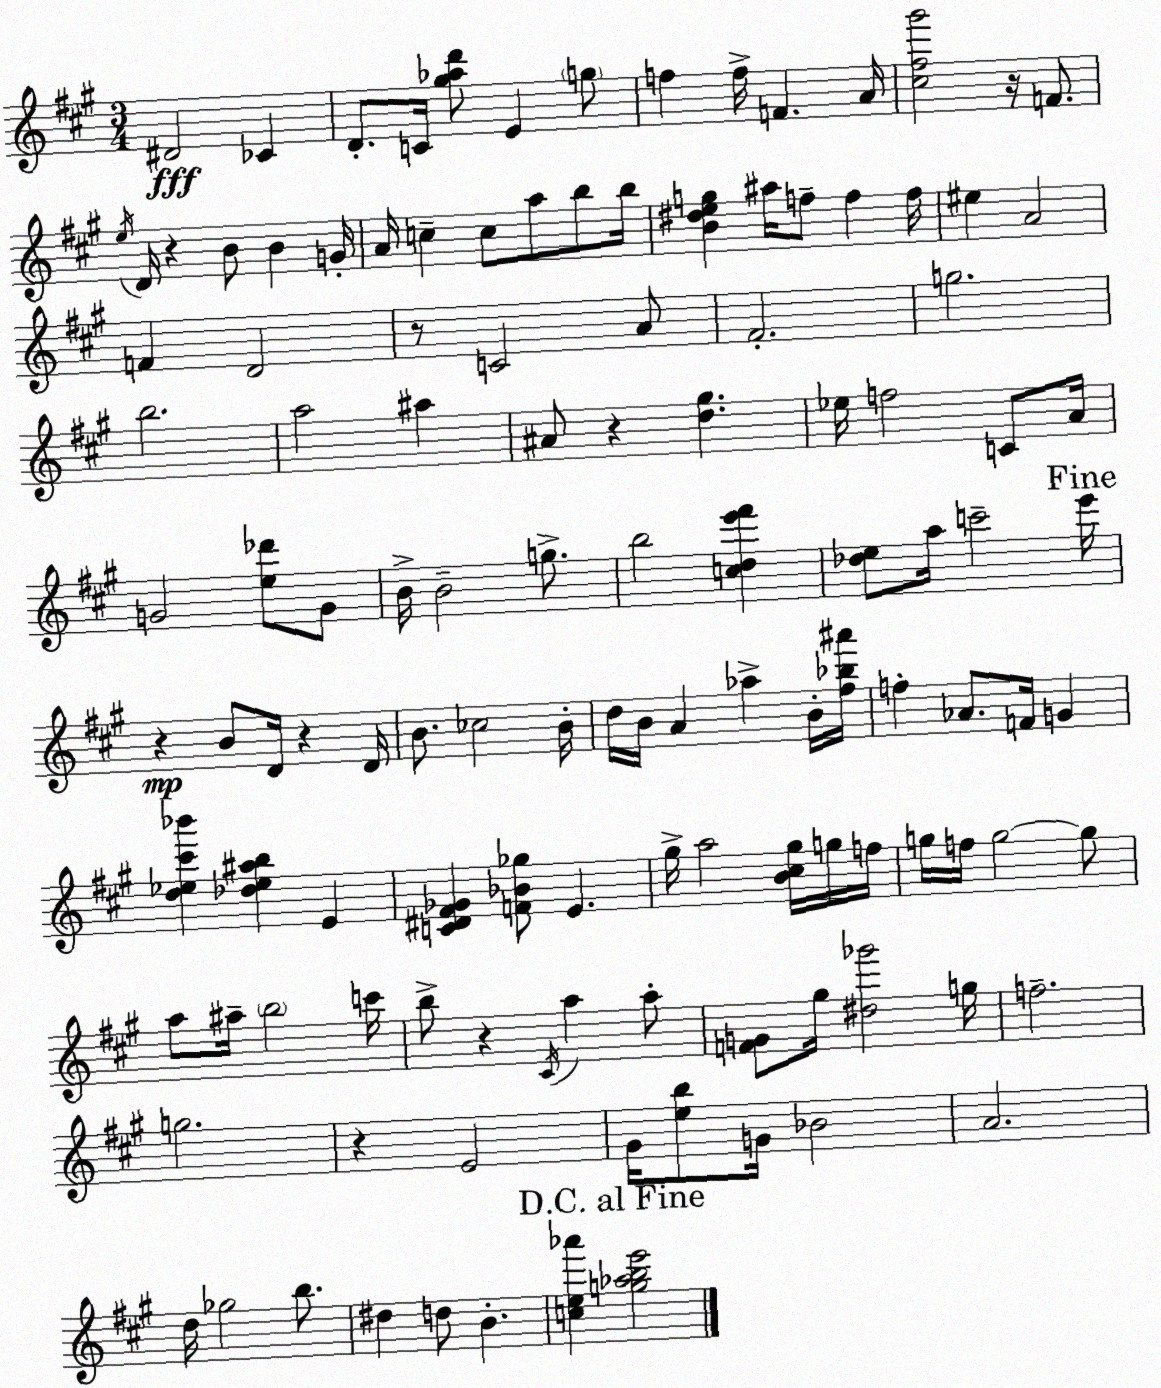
X:1
T:
M:3/4
L:1/8
K:A
!fff!^D4 _C2 | .D3/2 =C/2 [g_ad'] E2 =g | =f2 !accent!=f/2 =F3 A/2 | [cfg']4 z/2 =F3/2 |
{/e/2} D/2 z2 B B2 .=G/2 | A/2 !tenuto!=c2 =c a b b/2 | [B^de=g]2 ^a/2 !tenuto!=f =f2 =f/2 | ^e2 A4 |
=F2 D4 | z =C4 A | .F6 | =g6 |
b6 | a4 ^a2 | ^A z2 [dg]3 | _e/2 =f4 =C A/2 |
=G4 [e_d'] =G | !accent!B/2 !tenuto!B4 !accent!=g3/2 | b4 [=cde'f']2 | [_de] a/2 !tenuto!=c'4 e'/2 "^Fine"|
!mp!z2 B D/2 z2 D/2 | B3/2 _c4 .B/2 | d/2 B/2 A2 !accent!_a2 .B/2 [f_b^a']/2 | .=f2 _A3/2 =F/2 =G2 |
[d_ec'_b']2 [_d_e^a=b]2 =E2 | [=C^DF_G]2 [=F_B_g] E3 | !accent!g/2 a4 [Bcg]/2 =g/2 =f/2 | =g/2 =f/2 =g4- =g |
a !tenuto!^a/2 b4 =c'/2 | !accent!b z2 {/C/2} a2 .a | [=F=G] ^g/2 [^d_g']4 =g/2 | !tenuto!=f6 |
=g6 | z2 E4 | G/2 [eb] =G/2 _B4 | A6 |
d/2 _g4 b3/2 | ^d2 =d .B3 | [=ce_a']2 [=g_abe']4 "^D.C. al Fine"|]